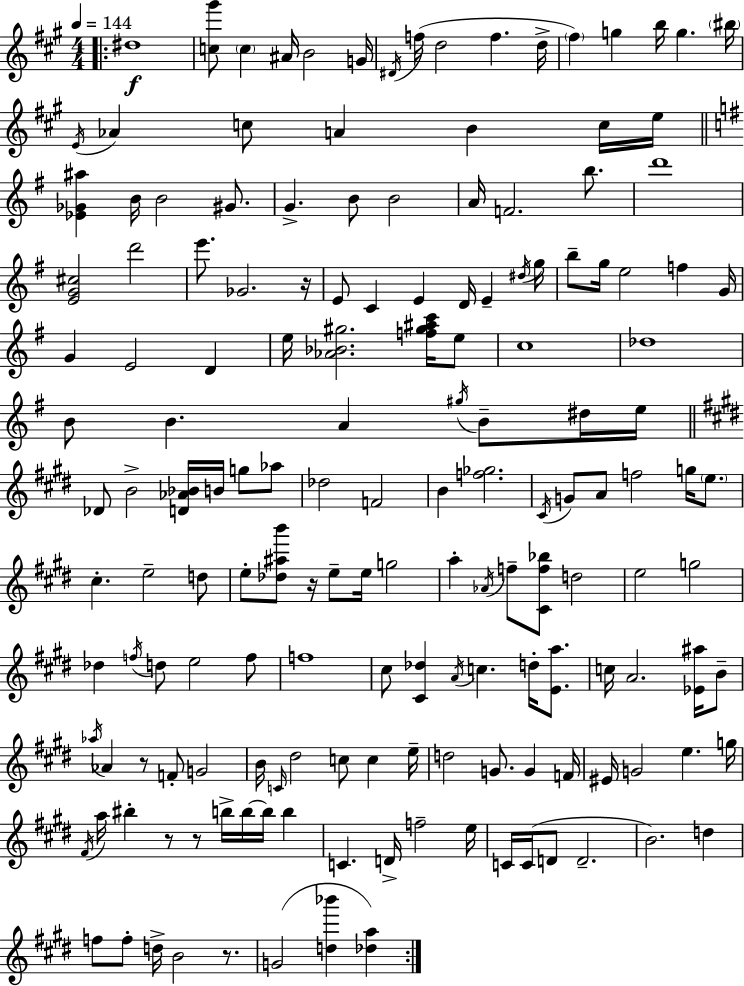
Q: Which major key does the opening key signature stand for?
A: A major